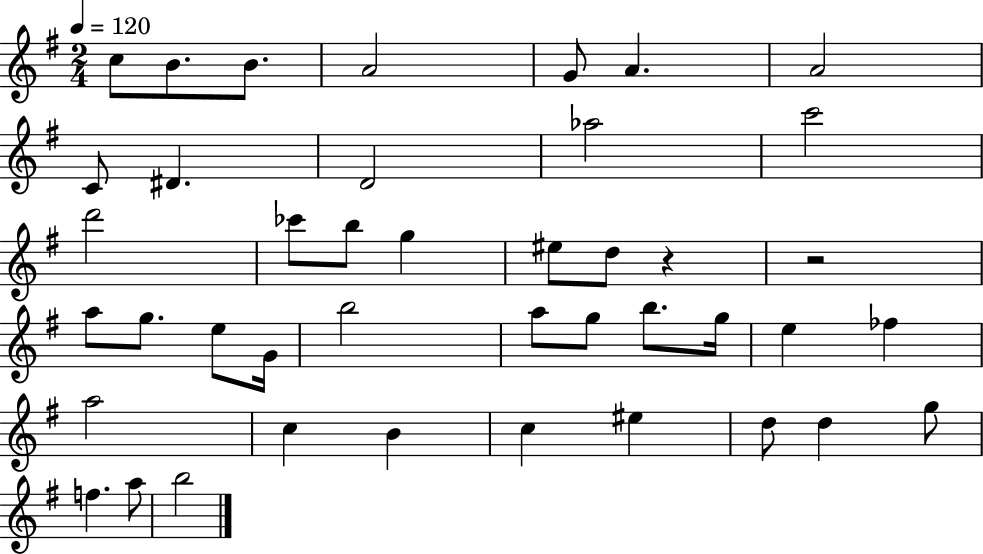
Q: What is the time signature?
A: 2/4